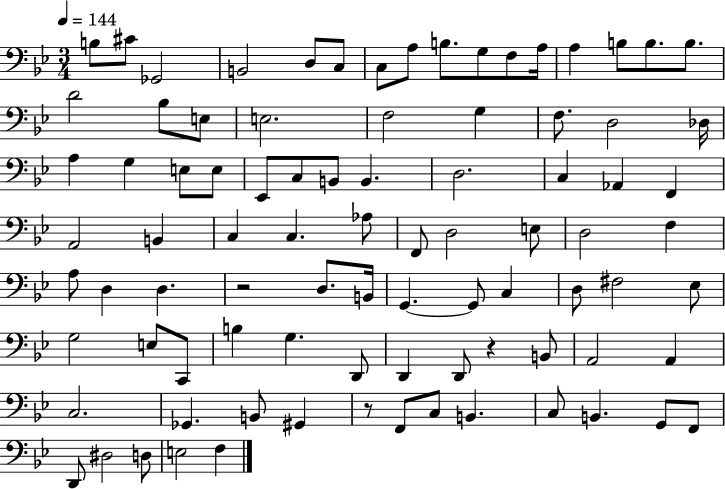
{
  \clef bass
  \numericTimeSignature
  \time 3/4
  \key bes \major
  \tempo 4 = 144
  b8 cis'8 ges,2 | b,2 d8 c8 | c8 a8 b8. g8 f8 a16 | a4 b8 b8. b8. | \break d'2 bes8 e8 | e2. | f2 g4 | f8. d2 des16 | \break a4 g4 e8 e8 | ees,8 c8 b,8 b,4. | d2. | c4 aes,4 f,4 | \break a,2 b,4 | c4 c4. aes8 | f,8 d2 e8 | d2 f4 | \break a8 d4 d4. | r2 d8. b,16 | g,4.~ g,8 c4 | d8 fis2 ees8 | \break g2 e8 c,8 | b4 g4. d,8 | d,4 d,8 r4 b,8 | a,2 a,4 | \break c2. | ges,4. b,8 gis,4 | r8 f,8 c8 b,4. | c8 b,4. g,8 f,8 | \break d,8 dis2 d8 | e2 f4 | \bar "|."
}